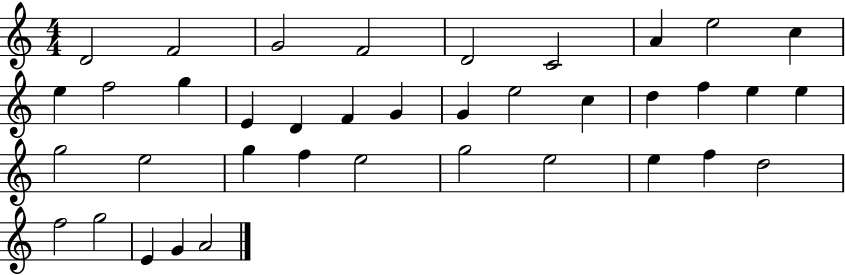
X:1
T:
M:4/4
L:1/8
K:C
D4 F4 | G4 F4 | D4 C4 | A2 e4 c2 |
e2 f4 g2 | E2 D2 F2 G2 | G2 e4 c2 | d2 f2 e2 e2 |
g4 e4 | g2 f2 e4 | g4 e4 | e2 f2 d4 |
f4 g4 | E2 G2 A4 |]